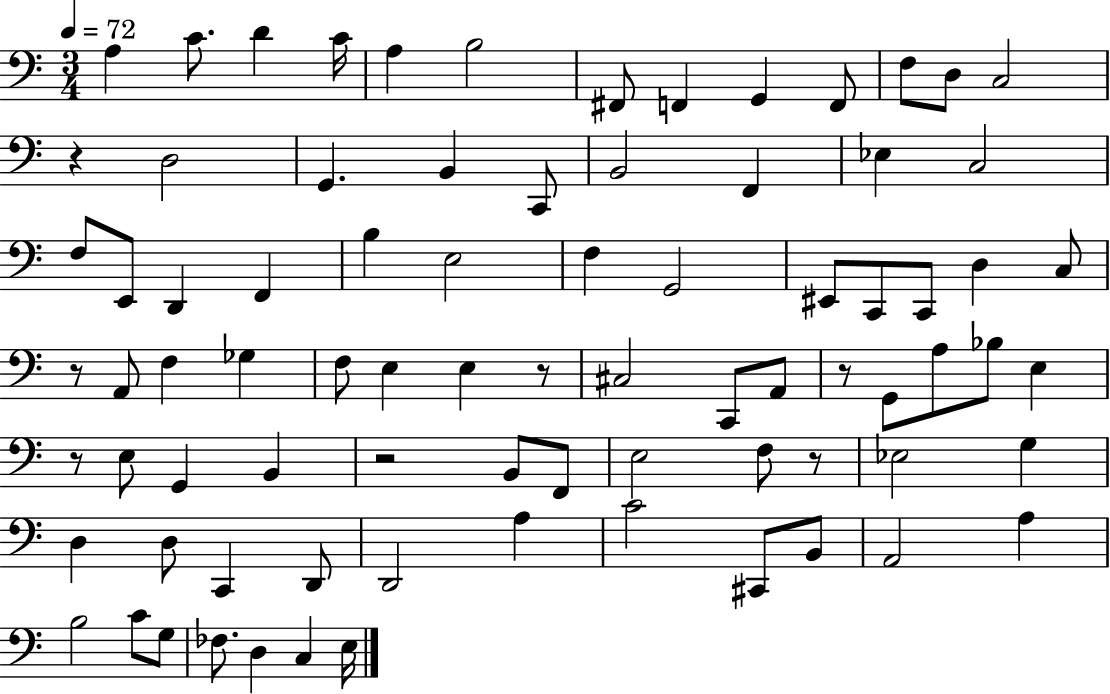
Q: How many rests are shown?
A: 7